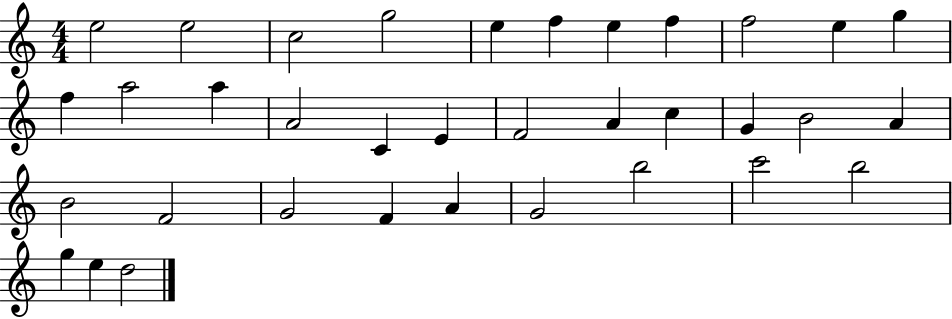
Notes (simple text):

E5/h E5/h C5/h G5/h E5/q F5/q E5/q F5/q F5/h E5/q G5/q F5/q A5/h A5/q A4/h C4/q E4/q F4/h A4/q C5/q G4/q B4/h A4/q B4/h F4/h G4/h F4/q A4/q G4/h B5/h C6/h B5/h G5/q E5/q D5/h